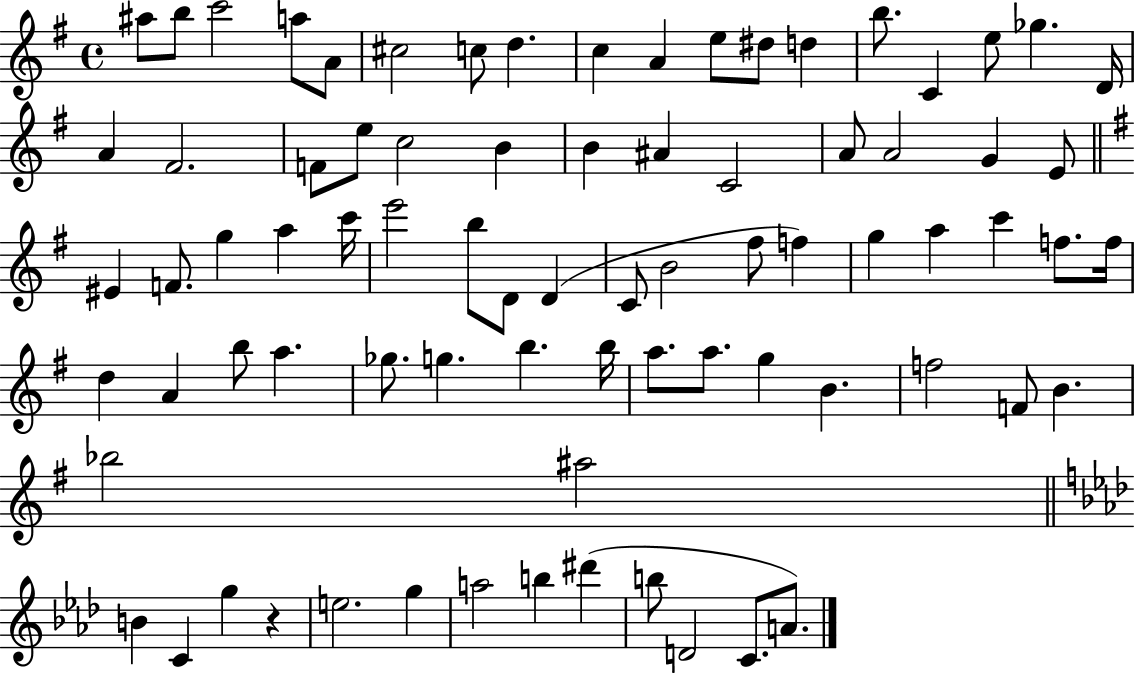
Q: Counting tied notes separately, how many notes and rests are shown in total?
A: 79